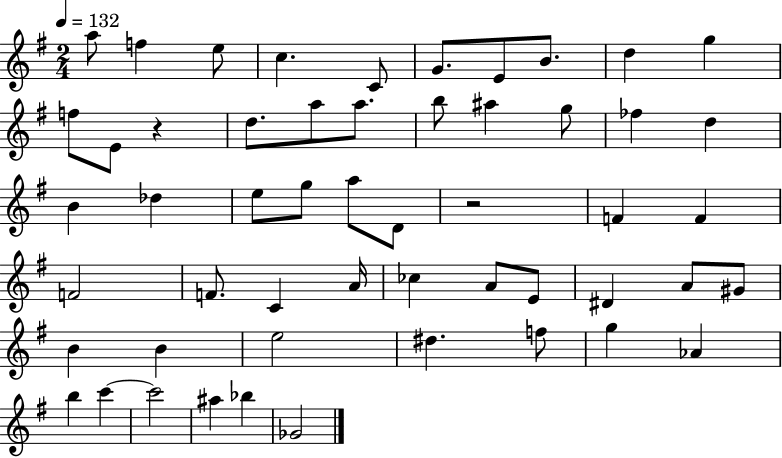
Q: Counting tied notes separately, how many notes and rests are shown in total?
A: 53